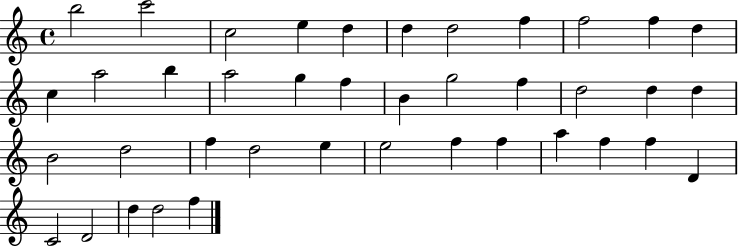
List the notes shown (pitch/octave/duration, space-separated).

B5/h C6/h C5/h E5/q D5/q D5/q D5/h F5/q F5/h F5/q D5/q C5/q A5/h B5/q A5/h G5/q F5/q B4/q G5/h F5/q D5/h D5/q D5/q B4/h D5/h F5/q D5/h E5/q E5/h F5/q F5/q A5/q F5/q F5/q D4/q C4/h D4/h D5/q D5/h F5/q